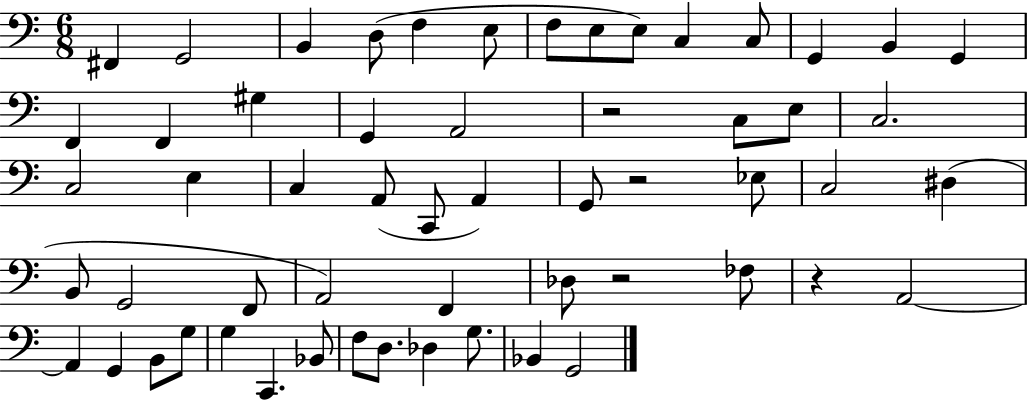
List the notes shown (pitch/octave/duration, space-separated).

F#2/q G2/h B2/q D3/e F3/q E3/e F3/e E3/e E3/e C3/q C3/e G2/q B2/q G2/q F2/q F2/q G#3/q G2/q A2/h R/h C3/e E3/e C3/h. C3/h E3/q C3/q A2/e C2/e A2/q G2/e R/h Eb3/e C3/h D#3/q B2/e G2/h F2/e A2/h F2/q Db3/e R/h Fb3/e R/q A2/h A2/q G2/q B2/e G3/e G3/q C2/q. Bb2/e F3/e D3/e. Db3/q G3/e. Bb2/q G2/h